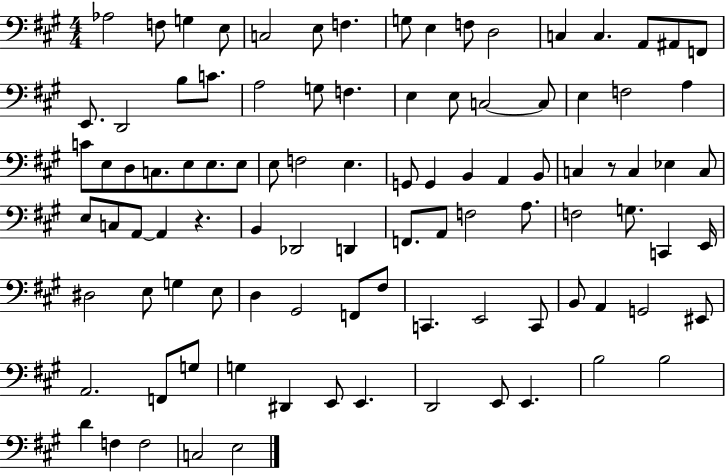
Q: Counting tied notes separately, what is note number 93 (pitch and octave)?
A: F3